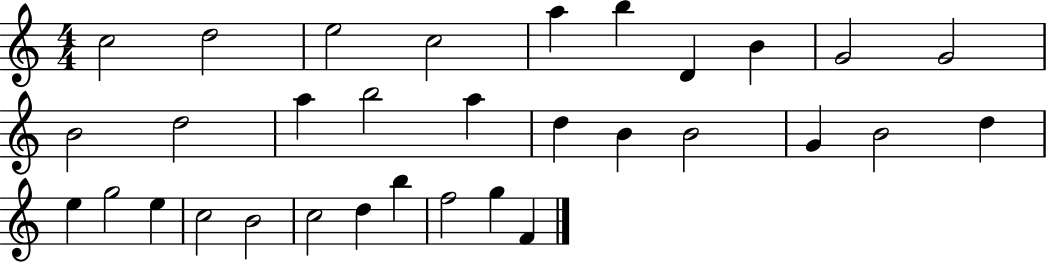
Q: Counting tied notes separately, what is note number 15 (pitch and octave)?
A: A5